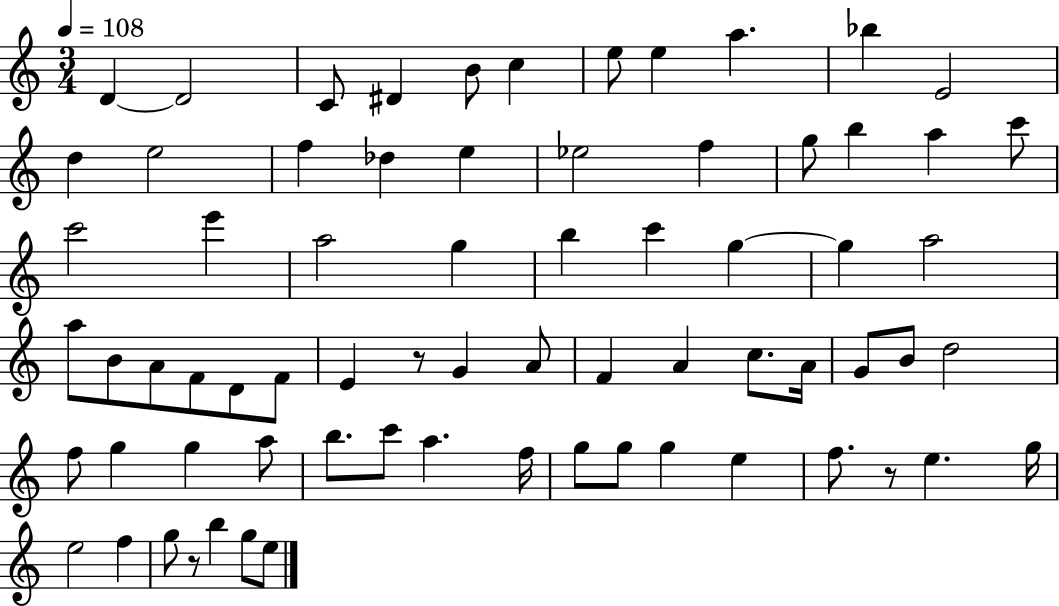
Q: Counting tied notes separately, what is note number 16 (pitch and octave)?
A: E5